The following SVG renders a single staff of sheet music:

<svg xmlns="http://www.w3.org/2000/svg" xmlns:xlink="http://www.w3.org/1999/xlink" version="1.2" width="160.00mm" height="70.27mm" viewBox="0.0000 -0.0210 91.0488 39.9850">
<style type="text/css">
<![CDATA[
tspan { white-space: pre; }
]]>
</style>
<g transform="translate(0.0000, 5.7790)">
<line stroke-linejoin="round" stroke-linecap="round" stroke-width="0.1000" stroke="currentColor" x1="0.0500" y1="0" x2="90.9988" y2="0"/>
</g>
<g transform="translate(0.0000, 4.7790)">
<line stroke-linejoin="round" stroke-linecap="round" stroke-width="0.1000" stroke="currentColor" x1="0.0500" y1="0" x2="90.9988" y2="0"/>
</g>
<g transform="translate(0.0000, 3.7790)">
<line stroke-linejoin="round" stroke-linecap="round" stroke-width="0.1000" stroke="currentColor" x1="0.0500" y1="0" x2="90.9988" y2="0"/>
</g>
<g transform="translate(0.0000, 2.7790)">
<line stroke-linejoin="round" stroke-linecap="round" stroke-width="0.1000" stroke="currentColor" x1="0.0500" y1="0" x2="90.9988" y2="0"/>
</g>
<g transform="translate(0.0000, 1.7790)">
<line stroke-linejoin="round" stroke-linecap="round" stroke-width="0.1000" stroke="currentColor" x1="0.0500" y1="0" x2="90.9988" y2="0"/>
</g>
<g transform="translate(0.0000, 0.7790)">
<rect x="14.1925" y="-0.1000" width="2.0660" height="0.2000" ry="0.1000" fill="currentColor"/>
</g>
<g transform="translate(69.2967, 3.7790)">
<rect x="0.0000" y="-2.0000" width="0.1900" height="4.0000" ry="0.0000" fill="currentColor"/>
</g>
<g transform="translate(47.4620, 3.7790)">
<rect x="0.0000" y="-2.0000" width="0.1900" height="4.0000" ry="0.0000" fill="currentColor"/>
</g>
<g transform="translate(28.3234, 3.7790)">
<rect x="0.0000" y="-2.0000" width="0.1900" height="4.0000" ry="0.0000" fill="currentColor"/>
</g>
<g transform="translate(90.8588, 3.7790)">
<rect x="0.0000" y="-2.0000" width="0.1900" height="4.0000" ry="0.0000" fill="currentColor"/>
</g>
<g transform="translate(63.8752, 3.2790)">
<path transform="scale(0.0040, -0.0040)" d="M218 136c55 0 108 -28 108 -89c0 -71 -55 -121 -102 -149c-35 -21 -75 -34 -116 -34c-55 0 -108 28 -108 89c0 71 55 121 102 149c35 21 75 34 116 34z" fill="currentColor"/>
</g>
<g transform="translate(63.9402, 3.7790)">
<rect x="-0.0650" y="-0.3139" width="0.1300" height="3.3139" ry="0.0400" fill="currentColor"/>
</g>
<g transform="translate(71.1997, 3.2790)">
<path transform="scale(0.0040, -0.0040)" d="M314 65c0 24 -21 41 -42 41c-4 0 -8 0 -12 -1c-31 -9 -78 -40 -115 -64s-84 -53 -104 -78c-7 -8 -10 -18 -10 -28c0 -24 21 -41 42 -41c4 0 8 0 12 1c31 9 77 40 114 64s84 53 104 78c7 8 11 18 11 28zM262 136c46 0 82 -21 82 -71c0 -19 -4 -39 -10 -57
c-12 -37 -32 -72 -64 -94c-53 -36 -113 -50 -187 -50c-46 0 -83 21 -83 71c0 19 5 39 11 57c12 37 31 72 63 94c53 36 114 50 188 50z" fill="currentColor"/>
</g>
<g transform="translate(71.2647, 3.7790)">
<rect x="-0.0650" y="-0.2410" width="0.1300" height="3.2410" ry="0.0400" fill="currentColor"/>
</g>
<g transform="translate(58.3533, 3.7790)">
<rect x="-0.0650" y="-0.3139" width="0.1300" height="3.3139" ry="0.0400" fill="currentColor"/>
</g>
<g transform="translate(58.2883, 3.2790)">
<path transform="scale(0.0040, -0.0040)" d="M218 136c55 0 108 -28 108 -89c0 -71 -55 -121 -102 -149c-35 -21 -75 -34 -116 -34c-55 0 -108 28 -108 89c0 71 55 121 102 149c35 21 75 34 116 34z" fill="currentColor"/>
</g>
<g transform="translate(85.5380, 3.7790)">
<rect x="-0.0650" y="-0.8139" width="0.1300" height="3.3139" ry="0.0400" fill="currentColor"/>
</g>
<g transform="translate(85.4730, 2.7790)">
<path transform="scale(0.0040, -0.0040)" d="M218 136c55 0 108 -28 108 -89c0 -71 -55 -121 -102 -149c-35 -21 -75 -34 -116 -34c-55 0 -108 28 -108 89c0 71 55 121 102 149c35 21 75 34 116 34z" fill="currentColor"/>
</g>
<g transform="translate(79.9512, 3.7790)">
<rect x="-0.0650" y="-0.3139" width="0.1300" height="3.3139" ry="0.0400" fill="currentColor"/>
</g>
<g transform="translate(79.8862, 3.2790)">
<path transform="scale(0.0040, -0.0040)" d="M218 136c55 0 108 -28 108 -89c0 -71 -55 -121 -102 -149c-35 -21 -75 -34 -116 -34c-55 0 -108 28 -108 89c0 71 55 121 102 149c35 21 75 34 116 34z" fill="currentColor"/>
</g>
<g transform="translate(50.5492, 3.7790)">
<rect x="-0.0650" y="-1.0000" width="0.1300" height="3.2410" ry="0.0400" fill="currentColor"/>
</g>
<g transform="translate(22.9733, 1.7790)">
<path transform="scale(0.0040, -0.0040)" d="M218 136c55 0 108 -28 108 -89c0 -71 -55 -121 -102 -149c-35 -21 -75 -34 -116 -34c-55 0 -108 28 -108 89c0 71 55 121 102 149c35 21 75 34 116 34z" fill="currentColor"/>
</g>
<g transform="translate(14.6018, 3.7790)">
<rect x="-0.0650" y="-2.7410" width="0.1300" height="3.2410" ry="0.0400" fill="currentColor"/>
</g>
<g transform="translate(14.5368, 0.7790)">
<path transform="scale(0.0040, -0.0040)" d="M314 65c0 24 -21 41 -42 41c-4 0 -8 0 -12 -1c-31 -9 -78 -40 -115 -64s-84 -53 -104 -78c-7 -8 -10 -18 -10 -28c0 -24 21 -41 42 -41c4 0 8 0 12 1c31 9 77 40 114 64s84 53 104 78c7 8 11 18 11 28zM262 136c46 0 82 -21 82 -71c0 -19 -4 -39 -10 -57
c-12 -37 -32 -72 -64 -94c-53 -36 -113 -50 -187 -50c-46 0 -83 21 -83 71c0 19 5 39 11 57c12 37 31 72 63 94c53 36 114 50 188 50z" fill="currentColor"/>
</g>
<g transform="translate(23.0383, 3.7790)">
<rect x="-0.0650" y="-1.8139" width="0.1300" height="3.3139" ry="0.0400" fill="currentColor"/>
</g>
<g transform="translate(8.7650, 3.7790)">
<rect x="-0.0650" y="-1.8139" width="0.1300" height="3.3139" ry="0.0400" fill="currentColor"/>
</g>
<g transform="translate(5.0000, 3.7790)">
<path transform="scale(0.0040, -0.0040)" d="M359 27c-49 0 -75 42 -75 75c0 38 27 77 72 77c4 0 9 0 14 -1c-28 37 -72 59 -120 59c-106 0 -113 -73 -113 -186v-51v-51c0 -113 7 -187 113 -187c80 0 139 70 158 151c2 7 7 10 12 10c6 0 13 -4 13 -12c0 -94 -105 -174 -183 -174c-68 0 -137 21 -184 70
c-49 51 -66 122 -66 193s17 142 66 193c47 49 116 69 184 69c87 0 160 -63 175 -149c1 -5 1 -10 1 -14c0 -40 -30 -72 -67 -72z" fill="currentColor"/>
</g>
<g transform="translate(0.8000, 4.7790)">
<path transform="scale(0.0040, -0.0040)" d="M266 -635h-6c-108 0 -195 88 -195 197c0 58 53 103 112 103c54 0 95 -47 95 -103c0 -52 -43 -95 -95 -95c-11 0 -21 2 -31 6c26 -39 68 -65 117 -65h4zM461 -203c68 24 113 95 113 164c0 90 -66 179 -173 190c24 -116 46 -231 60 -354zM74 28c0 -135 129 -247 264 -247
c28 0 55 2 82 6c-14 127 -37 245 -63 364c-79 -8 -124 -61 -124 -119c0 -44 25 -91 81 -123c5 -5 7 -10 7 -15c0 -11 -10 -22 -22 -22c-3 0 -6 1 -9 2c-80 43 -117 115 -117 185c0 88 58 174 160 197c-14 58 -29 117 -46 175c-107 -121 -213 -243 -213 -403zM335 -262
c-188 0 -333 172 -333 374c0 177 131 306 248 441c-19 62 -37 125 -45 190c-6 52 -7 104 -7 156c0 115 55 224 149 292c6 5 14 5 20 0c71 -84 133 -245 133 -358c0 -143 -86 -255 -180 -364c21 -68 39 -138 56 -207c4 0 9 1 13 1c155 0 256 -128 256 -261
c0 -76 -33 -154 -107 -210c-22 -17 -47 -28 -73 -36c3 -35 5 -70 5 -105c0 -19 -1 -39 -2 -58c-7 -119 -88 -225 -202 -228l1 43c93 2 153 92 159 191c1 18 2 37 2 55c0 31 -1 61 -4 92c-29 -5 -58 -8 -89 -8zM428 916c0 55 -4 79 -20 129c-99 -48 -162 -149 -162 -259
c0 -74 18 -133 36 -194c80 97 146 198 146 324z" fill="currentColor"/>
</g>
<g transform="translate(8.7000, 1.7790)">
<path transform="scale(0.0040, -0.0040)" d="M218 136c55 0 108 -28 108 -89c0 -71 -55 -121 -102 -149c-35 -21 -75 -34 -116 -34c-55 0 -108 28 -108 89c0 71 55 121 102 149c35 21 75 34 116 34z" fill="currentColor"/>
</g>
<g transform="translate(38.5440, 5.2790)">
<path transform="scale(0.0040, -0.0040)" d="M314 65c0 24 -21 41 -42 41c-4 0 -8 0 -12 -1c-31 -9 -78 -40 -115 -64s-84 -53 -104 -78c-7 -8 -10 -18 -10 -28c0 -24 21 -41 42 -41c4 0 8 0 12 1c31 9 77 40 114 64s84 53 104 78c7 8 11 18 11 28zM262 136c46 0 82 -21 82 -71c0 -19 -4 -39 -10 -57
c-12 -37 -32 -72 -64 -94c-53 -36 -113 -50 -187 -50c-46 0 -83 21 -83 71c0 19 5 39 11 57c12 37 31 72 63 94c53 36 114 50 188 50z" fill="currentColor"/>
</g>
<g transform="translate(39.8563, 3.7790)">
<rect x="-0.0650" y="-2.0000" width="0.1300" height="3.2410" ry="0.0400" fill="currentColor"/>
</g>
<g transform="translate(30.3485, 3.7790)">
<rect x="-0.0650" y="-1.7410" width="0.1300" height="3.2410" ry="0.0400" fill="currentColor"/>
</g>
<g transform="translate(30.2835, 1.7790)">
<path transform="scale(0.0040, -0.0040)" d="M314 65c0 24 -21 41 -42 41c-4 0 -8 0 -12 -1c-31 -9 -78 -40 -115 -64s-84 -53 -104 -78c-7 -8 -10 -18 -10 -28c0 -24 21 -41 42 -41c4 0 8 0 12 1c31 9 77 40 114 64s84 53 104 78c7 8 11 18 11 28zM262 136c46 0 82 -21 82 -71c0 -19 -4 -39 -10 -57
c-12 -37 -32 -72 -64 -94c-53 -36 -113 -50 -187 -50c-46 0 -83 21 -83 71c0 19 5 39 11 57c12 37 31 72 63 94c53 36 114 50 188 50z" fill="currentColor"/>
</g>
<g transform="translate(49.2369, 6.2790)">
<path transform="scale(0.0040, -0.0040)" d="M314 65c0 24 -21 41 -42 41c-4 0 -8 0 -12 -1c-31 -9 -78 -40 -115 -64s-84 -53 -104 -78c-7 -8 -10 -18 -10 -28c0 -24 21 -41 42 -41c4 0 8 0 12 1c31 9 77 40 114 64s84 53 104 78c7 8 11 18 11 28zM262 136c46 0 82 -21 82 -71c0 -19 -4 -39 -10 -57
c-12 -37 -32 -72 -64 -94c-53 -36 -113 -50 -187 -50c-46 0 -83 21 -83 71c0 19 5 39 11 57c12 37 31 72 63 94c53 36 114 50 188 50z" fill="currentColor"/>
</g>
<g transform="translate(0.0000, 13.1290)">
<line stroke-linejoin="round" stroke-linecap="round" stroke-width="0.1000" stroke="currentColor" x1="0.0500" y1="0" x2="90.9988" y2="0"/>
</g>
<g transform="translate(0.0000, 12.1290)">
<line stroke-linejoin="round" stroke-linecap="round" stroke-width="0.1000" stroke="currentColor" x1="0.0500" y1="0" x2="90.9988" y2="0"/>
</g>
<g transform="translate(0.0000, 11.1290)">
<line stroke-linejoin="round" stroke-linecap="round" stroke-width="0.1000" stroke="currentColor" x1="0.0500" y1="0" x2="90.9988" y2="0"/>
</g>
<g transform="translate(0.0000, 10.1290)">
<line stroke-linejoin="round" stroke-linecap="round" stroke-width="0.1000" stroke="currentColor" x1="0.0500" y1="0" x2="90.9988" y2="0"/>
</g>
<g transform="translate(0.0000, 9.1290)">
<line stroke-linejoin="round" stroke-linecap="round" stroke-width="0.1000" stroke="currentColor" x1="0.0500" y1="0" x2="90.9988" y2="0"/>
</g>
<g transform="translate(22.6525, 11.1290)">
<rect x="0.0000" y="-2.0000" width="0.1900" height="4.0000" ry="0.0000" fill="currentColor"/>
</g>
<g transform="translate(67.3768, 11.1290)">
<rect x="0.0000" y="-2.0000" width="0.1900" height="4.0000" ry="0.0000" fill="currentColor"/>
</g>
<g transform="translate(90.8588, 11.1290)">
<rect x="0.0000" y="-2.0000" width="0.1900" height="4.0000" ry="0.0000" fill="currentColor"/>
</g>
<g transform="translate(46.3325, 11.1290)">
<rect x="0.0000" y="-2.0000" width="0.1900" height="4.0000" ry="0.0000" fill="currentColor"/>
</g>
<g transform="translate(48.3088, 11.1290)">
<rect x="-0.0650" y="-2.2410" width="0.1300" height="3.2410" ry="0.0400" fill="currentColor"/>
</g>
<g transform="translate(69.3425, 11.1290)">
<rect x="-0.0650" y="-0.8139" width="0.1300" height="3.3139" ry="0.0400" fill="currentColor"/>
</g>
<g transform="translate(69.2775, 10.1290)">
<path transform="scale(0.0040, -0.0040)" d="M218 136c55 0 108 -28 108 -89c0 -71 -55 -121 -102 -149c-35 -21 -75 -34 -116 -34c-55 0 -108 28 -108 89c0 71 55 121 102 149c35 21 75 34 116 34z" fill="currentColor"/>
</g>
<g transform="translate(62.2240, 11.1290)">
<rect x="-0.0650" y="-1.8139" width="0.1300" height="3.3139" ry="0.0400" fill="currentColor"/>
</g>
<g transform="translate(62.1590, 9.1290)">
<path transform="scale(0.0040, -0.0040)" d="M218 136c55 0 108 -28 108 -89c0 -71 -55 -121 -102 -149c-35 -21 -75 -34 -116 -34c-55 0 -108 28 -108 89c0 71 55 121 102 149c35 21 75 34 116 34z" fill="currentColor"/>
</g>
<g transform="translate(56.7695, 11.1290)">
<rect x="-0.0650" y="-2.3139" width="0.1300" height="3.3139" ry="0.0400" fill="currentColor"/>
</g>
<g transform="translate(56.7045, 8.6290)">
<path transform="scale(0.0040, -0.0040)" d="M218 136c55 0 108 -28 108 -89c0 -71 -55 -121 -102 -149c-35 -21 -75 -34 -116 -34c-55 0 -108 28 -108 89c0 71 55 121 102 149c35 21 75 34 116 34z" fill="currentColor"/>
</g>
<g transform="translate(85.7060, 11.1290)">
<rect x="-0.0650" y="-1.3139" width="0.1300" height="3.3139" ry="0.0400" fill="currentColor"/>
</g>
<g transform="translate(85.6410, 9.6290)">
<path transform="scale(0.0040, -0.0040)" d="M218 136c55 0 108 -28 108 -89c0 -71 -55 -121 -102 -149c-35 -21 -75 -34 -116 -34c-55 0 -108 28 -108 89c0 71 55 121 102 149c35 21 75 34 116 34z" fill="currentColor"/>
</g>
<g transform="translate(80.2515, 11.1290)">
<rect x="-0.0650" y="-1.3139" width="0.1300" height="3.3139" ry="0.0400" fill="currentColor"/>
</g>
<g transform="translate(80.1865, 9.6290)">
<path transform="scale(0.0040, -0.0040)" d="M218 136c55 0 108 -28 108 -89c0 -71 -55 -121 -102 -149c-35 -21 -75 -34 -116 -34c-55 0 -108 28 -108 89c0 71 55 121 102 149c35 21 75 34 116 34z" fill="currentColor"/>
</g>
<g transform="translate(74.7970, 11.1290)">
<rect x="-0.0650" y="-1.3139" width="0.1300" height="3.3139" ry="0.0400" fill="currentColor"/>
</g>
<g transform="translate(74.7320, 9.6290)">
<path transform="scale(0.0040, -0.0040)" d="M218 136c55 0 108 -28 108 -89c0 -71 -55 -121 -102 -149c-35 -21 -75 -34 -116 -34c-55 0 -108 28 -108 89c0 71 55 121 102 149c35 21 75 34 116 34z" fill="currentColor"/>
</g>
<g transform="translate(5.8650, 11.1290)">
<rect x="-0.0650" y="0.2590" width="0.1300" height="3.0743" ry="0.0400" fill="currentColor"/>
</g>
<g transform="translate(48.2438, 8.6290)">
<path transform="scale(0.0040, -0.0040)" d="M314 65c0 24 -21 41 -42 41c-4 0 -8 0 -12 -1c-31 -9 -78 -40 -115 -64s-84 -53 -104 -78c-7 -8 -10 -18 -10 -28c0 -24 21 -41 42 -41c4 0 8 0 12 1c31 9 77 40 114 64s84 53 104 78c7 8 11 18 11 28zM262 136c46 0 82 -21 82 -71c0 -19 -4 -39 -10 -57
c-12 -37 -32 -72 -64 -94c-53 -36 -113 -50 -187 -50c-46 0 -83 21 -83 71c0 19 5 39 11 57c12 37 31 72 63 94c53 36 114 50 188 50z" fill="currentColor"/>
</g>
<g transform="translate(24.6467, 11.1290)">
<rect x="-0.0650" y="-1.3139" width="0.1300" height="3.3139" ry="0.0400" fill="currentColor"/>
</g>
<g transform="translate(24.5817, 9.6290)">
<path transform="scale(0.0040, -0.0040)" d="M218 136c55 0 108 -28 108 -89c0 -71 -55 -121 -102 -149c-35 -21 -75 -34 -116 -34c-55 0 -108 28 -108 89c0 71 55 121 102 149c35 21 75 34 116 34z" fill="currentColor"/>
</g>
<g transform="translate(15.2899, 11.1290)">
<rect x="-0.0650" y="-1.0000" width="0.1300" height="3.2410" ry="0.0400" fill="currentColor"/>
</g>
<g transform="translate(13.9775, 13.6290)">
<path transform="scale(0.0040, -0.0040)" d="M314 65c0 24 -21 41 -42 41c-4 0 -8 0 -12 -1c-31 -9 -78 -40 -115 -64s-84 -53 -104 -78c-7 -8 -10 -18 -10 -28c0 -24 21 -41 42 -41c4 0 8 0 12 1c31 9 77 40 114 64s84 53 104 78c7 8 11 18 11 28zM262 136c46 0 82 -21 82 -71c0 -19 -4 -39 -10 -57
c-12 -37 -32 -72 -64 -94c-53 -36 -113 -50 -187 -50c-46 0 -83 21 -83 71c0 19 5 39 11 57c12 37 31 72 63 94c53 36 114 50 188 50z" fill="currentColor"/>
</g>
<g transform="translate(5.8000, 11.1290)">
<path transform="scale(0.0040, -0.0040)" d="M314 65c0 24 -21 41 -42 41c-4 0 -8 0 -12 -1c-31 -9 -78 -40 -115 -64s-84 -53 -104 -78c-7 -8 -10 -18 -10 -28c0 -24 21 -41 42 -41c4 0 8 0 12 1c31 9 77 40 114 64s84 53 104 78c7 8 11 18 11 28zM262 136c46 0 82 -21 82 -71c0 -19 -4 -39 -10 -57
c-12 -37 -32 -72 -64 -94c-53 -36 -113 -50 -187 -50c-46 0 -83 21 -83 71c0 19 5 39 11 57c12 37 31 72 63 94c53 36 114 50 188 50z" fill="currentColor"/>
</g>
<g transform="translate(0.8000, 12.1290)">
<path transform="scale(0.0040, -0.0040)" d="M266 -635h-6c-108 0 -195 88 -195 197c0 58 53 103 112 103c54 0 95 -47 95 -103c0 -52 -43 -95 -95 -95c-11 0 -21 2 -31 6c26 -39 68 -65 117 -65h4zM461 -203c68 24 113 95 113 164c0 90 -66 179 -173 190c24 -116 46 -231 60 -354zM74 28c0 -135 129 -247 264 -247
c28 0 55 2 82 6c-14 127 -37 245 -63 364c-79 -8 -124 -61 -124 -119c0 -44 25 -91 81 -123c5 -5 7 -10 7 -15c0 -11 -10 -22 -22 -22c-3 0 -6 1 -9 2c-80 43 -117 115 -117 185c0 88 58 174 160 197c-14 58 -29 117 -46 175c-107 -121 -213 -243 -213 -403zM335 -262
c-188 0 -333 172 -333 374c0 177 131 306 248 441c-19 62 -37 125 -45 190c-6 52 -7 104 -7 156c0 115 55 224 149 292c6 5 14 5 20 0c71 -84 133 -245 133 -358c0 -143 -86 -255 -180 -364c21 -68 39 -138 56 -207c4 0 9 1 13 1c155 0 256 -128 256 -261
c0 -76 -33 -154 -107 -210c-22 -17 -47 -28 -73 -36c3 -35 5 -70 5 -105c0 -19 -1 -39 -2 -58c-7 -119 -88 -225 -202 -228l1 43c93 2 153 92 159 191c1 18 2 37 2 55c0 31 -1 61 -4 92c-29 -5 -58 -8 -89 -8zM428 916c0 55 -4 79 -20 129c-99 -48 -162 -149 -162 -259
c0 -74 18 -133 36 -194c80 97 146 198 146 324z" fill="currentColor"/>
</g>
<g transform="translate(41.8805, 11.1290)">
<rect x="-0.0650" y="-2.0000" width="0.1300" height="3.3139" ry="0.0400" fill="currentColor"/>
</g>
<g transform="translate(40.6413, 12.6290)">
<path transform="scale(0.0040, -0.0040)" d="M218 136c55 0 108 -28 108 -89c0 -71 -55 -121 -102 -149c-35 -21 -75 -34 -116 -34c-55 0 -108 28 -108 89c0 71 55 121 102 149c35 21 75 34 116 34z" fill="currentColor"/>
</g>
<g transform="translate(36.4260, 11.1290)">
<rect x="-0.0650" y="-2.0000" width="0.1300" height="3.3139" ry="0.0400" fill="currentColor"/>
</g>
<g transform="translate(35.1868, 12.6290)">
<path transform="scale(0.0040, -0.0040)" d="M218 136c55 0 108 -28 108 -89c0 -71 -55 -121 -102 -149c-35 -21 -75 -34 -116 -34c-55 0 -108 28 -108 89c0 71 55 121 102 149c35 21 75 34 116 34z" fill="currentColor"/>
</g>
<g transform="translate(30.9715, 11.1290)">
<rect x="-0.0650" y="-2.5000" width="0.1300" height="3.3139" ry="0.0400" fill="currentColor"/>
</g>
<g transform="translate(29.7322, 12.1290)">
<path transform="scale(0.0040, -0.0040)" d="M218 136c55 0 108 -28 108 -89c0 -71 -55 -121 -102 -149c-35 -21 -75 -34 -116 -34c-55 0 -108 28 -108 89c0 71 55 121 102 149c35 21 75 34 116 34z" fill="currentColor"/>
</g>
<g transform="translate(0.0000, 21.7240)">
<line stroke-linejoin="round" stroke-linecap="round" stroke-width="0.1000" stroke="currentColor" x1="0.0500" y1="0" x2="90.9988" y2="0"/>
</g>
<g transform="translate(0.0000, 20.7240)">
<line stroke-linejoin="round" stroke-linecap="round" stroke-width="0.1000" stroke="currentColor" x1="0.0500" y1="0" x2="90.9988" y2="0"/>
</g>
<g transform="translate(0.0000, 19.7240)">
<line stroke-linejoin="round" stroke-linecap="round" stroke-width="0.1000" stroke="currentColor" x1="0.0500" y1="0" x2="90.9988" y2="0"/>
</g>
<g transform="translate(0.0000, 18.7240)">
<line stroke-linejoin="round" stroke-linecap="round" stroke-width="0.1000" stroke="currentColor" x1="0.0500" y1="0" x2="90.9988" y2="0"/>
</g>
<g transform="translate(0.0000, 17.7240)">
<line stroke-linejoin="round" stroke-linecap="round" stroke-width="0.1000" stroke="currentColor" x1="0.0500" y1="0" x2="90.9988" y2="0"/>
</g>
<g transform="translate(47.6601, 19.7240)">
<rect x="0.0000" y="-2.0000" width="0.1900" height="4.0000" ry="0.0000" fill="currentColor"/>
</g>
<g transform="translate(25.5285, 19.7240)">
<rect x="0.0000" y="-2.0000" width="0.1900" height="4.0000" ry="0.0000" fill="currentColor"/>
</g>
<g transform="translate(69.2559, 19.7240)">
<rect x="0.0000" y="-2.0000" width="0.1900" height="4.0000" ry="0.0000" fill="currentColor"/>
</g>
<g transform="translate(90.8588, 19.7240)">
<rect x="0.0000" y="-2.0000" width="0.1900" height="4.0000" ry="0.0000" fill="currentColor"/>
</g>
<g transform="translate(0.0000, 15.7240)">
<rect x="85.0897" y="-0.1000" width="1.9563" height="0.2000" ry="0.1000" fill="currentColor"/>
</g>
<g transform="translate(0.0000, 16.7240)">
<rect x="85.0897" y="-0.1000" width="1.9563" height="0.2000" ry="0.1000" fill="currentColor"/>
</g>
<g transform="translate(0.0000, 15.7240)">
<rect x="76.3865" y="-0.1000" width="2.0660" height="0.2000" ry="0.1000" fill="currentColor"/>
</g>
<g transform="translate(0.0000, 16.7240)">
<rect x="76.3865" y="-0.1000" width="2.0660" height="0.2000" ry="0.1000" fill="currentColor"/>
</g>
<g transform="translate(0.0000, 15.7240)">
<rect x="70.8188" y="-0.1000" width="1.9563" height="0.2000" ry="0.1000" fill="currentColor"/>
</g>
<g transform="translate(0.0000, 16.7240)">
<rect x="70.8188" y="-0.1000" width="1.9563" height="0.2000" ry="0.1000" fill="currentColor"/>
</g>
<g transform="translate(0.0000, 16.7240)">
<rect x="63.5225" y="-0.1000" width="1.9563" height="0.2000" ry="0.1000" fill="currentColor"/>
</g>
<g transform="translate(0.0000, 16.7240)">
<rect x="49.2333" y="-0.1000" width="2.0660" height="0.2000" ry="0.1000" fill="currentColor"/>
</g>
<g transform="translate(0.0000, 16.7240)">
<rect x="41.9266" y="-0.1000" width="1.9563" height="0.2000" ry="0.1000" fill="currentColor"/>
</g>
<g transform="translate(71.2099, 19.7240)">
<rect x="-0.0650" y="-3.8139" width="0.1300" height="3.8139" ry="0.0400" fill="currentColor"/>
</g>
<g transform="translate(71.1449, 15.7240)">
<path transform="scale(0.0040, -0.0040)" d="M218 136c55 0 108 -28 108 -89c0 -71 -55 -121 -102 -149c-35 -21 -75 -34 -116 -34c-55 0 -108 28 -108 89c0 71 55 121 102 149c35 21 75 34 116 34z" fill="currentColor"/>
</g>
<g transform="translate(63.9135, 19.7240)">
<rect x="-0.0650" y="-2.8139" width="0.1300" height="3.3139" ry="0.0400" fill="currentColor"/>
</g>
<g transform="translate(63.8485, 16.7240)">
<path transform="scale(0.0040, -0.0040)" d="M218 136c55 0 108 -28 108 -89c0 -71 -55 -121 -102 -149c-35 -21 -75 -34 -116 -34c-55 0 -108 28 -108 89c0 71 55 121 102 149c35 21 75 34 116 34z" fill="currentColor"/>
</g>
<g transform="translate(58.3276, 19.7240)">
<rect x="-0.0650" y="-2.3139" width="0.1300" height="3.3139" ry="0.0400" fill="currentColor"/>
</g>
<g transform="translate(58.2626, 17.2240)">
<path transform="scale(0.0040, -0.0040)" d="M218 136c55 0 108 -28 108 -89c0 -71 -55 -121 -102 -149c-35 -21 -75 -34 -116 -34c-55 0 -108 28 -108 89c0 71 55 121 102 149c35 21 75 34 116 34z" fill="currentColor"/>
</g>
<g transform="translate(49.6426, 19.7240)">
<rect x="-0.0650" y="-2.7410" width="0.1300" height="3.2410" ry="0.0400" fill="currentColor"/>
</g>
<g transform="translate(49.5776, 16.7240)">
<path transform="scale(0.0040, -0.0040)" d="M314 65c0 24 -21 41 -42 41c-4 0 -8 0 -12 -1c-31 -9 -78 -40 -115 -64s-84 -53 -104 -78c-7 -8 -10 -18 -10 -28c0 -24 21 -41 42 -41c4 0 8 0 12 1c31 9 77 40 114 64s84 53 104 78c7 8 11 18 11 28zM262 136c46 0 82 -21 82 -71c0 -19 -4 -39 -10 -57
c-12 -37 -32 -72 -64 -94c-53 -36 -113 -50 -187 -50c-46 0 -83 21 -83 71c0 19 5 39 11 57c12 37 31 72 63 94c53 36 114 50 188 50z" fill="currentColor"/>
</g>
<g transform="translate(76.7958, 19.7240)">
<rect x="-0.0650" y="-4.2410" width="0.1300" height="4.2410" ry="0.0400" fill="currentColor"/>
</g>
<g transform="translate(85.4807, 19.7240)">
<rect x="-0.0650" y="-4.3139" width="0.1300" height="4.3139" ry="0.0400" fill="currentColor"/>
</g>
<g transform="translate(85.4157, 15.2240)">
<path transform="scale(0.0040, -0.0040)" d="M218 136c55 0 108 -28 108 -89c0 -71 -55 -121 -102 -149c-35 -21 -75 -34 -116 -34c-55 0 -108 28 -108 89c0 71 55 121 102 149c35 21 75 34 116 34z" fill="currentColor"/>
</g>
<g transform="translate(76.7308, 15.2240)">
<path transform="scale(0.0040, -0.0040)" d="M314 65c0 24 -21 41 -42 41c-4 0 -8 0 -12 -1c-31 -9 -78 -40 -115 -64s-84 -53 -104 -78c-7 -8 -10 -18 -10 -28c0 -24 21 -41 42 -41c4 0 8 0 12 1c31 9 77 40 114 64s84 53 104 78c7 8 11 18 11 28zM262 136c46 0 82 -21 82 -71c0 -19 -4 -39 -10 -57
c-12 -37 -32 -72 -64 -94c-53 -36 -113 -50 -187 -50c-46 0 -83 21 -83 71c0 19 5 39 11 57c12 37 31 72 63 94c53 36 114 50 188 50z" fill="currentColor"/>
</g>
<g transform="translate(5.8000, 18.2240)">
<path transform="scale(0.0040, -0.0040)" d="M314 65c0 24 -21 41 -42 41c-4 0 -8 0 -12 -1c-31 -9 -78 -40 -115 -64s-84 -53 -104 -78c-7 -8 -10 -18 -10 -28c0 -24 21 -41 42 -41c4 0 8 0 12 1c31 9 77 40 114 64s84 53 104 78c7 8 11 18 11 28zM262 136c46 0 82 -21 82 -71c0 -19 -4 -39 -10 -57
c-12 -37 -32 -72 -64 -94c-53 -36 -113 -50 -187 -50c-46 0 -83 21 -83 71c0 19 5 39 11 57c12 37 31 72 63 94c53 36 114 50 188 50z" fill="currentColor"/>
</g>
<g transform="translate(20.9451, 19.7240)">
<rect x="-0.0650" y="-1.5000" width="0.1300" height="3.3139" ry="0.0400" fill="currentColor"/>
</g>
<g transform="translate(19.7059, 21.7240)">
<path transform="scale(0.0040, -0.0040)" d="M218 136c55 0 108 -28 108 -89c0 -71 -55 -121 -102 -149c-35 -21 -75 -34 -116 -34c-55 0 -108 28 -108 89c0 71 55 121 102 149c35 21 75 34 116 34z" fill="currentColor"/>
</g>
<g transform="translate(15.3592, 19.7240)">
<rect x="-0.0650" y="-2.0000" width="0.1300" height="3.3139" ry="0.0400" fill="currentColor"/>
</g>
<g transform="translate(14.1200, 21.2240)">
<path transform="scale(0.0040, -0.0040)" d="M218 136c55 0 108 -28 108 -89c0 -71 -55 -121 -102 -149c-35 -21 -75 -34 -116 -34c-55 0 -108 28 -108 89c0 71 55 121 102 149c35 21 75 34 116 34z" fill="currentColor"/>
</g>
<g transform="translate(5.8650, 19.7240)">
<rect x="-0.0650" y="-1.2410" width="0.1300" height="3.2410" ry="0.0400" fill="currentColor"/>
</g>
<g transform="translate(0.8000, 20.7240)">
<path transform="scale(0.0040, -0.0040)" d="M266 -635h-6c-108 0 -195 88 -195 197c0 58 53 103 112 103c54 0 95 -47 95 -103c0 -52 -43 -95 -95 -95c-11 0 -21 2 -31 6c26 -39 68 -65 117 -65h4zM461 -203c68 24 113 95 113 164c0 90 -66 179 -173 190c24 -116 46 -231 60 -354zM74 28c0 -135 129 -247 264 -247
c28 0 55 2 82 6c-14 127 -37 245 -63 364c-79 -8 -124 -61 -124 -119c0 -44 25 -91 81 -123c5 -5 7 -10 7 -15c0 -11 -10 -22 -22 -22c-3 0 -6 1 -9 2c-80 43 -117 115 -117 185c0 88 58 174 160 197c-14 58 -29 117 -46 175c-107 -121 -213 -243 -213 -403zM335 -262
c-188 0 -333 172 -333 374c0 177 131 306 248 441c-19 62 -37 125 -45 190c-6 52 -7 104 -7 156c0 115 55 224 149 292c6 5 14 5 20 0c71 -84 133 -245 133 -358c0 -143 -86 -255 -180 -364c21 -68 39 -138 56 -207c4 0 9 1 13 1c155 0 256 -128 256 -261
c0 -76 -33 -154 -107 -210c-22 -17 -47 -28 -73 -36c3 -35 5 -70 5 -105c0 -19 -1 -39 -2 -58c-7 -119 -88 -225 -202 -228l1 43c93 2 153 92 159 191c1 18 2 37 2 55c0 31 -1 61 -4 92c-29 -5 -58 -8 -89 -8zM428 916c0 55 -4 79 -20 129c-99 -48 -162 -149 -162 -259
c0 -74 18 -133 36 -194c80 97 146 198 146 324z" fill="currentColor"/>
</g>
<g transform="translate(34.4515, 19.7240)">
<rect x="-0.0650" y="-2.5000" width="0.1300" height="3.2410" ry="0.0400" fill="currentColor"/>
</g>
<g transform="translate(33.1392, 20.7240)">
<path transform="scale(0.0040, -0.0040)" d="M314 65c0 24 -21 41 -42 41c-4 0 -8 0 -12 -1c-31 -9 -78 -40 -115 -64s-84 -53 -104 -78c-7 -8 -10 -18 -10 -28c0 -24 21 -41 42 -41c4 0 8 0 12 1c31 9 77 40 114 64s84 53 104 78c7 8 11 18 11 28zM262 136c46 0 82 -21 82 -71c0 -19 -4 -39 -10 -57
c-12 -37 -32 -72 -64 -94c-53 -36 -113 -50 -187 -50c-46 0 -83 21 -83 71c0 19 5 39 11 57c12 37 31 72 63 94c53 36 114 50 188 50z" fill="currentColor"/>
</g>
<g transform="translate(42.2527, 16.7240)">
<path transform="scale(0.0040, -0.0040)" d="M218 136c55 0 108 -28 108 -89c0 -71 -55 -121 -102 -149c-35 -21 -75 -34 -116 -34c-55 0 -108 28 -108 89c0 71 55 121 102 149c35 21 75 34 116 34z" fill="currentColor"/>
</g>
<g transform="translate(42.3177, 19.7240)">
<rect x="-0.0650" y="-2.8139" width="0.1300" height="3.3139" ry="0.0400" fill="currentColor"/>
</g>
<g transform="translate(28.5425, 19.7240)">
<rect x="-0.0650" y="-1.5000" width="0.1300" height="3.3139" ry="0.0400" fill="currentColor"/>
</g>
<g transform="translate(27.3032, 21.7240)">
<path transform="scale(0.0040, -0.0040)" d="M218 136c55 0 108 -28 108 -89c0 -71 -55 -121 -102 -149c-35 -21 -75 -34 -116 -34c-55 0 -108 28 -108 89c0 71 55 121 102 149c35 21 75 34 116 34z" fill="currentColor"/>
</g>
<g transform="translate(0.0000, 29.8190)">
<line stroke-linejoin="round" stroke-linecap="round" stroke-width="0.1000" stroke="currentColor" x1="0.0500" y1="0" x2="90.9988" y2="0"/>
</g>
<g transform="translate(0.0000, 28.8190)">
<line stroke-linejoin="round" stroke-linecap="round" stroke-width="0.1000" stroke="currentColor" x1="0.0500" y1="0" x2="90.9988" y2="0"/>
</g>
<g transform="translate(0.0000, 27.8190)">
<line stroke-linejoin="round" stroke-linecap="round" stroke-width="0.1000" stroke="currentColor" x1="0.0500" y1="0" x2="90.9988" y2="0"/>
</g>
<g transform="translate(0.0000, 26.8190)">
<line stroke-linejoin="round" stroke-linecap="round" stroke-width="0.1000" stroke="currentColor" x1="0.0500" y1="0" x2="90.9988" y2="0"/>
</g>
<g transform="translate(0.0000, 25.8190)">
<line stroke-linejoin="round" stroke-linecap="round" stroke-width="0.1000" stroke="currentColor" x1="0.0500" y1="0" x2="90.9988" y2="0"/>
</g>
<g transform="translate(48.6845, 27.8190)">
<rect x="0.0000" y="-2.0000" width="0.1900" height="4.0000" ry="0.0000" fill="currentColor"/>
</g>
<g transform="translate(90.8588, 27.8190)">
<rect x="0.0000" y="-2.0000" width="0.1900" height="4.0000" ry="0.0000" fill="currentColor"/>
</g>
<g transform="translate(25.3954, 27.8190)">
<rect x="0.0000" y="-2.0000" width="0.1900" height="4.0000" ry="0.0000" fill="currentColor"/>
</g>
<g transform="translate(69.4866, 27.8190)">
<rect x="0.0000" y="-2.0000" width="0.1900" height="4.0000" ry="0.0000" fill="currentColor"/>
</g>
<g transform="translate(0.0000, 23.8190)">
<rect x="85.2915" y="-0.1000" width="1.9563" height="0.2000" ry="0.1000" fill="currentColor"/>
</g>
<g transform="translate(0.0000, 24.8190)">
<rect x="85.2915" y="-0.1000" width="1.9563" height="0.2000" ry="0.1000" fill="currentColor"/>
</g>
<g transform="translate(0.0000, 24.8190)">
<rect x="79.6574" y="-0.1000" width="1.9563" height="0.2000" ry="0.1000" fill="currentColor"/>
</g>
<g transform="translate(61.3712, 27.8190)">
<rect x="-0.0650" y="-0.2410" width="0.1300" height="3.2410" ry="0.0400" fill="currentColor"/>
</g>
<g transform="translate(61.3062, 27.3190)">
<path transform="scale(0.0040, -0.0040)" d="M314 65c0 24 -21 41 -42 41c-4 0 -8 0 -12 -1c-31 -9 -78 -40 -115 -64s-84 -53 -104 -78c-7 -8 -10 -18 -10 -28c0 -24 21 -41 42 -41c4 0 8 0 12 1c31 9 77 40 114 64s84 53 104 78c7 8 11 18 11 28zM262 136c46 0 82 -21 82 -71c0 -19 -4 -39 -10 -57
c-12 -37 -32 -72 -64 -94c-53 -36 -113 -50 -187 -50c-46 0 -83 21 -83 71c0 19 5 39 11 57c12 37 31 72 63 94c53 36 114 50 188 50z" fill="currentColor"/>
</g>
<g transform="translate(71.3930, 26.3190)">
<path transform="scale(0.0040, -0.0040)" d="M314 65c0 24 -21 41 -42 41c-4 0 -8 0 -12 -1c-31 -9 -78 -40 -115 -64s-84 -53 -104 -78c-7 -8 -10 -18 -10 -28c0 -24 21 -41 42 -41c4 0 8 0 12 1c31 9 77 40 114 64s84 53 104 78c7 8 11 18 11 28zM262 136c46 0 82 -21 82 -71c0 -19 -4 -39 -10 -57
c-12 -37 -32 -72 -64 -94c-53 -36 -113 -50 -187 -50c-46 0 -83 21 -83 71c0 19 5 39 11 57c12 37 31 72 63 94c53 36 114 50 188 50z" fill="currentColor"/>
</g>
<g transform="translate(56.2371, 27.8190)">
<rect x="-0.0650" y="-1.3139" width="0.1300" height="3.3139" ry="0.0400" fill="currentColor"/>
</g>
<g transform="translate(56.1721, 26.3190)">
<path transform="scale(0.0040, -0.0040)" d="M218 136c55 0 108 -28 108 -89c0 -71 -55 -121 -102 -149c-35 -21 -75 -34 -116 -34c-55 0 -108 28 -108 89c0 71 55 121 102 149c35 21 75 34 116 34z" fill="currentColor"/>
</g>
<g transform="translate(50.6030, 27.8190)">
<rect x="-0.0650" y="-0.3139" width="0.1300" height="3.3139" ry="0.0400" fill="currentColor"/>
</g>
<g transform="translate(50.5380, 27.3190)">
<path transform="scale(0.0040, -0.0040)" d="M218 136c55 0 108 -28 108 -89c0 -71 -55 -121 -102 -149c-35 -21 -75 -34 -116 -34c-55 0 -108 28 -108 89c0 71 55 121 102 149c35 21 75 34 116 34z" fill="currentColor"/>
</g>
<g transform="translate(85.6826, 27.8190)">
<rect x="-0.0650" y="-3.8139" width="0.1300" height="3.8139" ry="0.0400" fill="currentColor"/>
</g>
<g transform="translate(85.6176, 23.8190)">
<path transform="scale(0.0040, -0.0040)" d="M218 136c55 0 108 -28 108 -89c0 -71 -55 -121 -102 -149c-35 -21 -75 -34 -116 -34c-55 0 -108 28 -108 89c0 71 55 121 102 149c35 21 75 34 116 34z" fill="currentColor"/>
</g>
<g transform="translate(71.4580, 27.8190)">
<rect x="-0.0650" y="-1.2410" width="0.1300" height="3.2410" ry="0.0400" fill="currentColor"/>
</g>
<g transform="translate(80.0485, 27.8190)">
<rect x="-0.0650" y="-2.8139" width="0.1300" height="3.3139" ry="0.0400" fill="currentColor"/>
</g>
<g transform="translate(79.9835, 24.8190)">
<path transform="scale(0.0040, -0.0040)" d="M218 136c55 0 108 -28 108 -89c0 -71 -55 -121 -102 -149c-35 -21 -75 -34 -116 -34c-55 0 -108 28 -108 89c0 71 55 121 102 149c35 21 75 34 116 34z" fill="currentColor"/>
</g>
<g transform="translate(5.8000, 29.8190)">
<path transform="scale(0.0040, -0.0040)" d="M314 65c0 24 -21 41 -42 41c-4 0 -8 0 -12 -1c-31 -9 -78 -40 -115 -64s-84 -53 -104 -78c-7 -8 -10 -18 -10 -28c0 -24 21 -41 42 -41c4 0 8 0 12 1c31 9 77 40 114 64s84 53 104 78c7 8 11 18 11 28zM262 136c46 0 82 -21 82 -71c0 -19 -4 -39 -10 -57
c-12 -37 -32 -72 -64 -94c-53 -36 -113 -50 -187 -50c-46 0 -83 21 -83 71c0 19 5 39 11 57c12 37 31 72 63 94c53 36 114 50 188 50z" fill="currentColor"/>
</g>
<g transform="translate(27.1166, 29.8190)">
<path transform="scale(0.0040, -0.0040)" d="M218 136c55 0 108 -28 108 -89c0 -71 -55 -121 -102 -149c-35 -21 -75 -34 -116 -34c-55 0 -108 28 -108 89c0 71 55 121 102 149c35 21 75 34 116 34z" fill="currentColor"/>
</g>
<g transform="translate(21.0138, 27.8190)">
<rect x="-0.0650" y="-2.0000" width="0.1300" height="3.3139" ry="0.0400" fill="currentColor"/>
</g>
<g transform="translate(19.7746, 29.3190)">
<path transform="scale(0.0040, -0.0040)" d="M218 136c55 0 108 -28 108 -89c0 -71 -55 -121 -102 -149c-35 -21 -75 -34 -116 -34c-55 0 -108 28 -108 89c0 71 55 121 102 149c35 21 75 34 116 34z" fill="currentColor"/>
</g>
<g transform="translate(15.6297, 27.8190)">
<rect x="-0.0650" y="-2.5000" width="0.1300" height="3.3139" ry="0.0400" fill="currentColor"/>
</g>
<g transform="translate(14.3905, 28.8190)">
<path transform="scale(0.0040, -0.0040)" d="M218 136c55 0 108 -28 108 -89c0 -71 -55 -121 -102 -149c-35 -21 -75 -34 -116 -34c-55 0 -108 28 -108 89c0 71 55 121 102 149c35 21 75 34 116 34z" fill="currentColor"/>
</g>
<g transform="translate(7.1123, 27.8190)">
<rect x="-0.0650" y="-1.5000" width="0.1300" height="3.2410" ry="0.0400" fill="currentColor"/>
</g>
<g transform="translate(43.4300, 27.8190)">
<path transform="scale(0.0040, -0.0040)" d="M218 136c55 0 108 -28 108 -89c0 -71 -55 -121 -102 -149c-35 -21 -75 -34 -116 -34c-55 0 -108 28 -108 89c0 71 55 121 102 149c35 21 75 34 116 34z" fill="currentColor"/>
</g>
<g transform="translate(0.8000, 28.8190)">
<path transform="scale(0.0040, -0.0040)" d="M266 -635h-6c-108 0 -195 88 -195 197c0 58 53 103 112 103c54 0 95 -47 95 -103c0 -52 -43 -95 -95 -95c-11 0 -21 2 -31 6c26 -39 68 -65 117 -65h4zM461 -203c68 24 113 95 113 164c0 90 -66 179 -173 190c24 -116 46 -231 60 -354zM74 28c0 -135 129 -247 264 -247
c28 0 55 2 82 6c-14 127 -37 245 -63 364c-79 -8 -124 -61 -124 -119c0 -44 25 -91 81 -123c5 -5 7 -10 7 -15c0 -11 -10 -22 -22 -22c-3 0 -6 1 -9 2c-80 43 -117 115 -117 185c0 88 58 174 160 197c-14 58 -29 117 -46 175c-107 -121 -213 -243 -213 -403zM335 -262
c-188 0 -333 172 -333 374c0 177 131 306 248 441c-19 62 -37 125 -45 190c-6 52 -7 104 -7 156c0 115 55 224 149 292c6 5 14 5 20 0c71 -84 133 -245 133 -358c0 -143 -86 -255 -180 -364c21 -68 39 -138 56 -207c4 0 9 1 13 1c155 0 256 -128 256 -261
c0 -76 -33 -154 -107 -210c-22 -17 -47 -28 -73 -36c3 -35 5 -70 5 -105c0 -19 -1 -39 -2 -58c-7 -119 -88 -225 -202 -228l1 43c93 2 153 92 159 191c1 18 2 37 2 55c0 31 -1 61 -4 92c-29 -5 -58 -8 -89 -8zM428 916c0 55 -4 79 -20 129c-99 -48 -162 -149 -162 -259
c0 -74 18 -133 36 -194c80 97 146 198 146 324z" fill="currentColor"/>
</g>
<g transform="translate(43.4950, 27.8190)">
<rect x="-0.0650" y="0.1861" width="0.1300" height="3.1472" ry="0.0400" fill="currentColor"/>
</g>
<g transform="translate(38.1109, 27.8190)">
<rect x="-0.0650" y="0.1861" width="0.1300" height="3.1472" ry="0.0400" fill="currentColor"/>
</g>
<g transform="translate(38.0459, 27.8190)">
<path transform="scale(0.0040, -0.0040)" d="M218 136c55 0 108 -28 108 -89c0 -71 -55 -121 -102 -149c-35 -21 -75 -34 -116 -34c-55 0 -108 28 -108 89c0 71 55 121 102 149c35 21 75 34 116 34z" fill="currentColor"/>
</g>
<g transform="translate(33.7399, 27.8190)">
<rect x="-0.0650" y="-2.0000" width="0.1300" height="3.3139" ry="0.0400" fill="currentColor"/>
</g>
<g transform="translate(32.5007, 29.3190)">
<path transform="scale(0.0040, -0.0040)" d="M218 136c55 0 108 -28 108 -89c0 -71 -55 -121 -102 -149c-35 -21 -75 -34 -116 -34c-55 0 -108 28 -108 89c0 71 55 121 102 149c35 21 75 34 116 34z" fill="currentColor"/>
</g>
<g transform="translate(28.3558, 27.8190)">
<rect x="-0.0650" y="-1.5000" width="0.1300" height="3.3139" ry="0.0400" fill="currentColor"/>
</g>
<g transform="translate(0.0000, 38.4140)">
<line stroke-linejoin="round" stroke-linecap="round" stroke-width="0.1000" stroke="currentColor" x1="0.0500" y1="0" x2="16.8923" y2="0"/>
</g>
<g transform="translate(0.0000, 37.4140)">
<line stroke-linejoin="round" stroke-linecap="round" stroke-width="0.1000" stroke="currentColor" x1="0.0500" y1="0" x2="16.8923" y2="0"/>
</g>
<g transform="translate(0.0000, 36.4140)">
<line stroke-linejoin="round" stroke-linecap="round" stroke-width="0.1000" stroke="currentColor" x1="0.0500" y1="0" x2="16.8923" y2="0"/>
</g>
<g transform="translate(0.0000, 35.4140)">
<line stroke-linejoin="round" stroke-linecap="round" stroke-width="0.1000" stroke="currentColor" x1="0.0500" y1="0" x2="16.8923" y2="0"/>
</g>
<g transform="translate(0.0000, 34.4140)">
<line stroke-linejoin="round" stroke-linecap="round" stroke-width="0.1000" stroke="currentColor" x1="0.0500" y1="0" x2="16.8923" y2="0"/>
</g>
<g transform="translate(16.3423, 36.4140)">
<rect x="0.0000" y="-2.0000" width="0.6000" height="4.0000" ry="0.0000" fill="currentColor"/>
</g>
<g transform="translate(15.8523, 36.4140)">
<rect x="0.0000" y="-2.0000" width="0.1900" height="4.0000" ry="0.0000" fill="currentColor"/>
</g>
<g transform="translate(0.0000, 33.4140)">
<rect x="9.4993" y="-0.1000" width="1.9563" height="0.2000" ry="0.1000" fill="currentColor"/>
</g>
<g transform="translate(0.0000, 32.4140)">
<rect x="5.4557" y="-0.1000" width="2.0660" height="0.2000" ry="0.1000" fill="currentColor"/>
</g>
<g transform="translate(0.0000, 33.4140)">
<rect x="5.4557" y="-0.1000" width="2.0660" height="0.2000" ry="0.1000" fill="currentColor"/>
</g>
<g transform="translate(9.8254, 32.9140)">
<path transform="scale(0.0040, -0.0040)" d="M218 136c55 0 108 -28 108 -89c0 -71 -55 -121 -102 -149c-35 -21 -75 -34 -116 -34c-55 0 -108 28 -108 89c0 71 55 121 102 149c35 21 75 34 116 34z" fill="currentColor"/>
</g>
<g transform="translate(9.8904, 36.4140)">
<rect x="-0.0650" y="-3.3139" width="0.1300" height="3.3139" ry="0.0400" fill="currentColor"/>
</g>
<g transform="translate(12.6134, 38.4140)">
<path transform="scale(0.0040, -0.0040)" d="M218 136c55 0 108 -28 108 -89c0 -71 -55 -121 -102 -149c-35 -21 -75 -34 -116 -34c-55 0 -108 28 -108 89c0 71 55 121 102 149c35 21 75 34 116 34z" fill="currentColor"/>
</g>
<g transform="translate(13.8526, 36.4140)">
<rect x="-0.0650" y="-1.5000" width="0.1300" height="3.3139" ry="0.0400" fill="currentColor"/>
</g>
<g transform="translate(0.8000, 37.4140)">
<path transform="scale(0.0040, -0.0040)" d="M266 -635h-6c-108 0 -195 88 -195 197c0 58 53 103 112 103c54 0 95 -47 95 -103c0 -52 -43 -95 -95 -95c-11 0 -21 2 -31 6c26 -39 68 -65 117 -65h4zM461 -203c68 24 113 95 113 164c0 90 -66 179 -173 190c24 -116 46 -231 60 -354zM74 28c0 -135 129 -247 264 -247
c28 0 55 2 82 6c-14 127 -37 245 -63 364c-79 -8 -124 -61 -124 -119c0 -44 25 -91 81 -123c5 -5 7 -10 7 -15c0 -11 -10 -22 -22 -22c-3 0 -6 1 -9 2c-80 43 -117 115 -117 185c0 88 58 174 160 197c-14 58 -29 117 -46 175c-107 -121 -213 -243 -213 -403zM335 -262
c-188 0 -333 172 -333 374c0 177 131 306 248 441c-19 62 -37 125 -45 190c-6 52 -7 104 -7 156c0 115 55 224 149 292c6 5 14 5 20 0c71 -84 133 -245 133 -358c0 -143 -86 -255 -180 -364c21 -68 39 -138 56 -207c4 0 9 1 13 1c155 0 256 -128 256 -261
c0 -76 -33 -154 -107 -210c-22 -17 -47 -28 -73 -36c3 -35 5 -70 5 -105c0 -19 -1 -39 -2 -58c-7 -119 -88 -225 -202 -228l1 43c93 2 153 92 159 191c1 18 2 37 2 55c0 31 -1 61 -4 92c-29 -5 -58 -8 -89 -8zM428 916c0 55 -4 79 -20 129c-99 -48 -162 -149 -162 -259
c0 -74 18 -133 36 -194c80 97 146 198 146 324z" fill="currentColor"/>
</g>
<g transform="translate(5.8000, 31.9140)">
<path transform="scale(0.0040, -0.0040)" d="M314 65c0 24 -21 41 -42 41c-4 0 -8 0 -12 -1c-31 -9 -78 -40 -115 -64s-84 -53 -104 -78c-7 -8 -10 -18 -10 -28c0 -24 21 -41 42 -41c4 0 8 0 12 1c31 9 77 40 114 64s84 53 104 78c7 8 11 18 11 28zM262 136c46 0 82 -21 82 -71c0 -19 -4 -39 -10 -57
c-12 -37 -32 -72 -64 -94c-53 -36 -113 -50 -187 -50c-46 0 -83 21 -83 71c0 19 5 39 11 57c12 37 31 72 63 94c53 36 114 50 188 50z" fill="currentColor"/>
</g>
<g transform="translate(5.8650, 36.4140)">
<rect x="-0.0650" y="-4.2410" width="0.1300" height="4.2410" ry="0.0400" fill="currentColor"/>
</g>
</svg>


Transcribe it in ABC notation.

X:1
T:
M:C
L:1/8
K:C
f2 a4 f2 | f4 F4 | D4 c2 c2 | c4 c2 d2 |
B4 D4 | e2 G2 F2 F2 | g4 g2 f2 | d2 e2 e2 e2 |
e4 F2 E2 | E2 G4 a2 | a4 g2 a2 | c'2 d'4 d'2 |
E4 G2 F2 | E2 F2 B2 B2 | c2 e2 c4 | e4 a2 c'2 |
d'4 b2 E2 |]